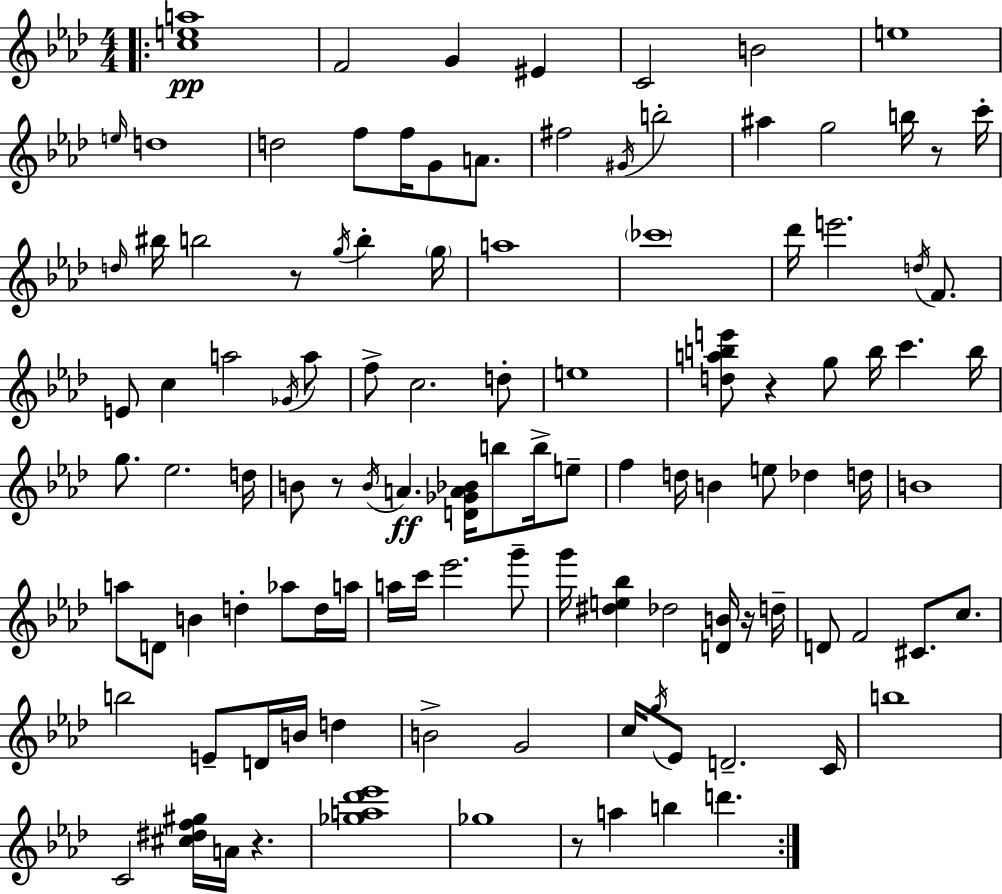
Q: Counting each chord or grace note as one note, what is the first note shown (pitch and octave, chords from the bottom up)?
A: [C5,E5,A5]